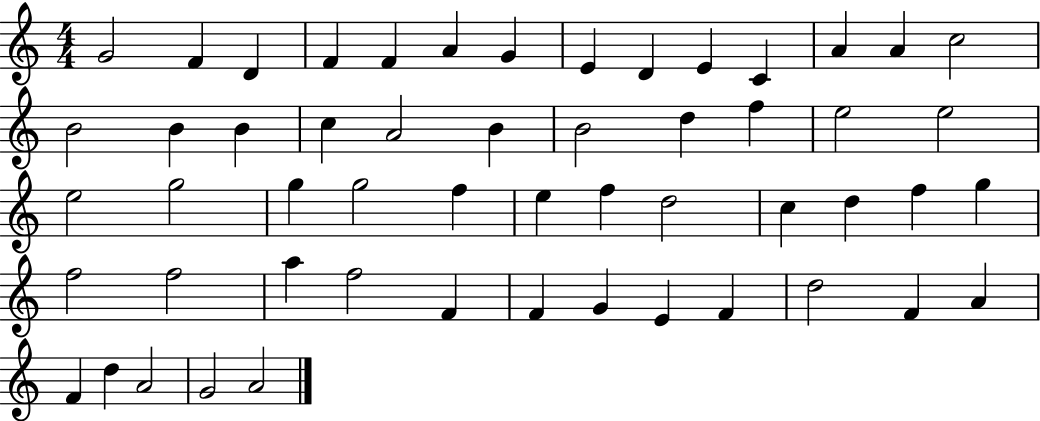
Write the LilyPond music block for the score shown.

{
  \clef treble
  \numericTimeSignature
  \time 4/4
  \key c \major
  g'2 f'4 d'4 | f'4 f'4 a'4 g'4 | e'4 d'4 e'4 c'4 | a'4 a'4 c''2 | \break b'2 b'4 b'4 | c''4 a'2 b'4 | b'2 d''4 f''4 | e''2 e''2 | \break e''2 g''2 | g''4 g''2 f''4 | e''4 f''4 d''2 | c''4 d''4 f''4 g''4 | \break f''2 f''2 | a''4 f''2 f'4 | f'4 g'4 e'4 f'4 | d''2 f'4 a'4 | \break f'4 d''4 a'2 | g'2 a'2 | \bar "|."
}